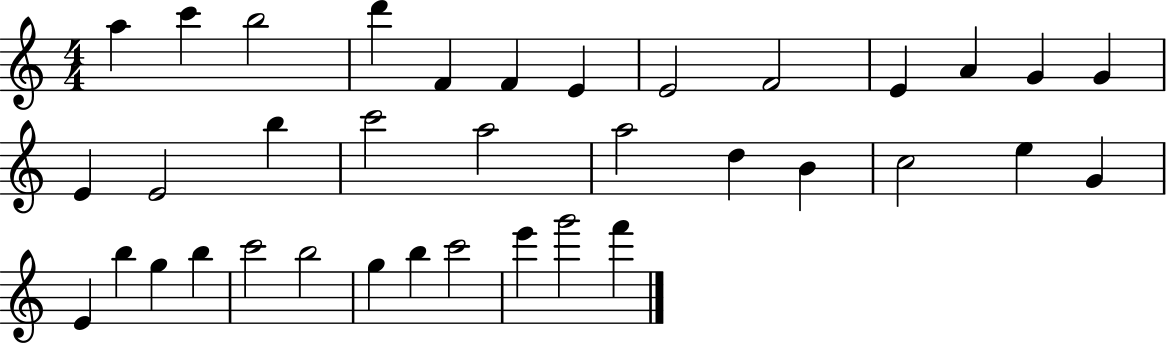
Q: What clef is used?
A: treble